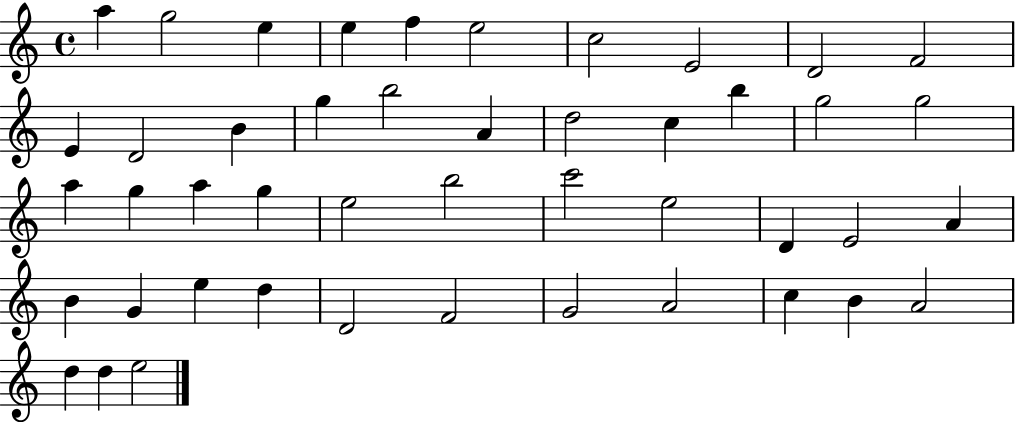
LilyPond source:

{
  \clef treble
  \time 4/4
  \defaultTimeSignature
  \key c \major
  a''4 g''2 e''4 | e''4 f''4 e''2 | c''2 e'2 | d'2 f'2 | \break e'4 d'2 b'4 | g''4 b''2 a'4 | d''2 c''4 b''4 | g''2 g''2 | \break a''4 g''4 a''4 g''4 | e''2 b''2 | c'''2 e''2 | d'4 e'2 a'4 | \break b'4 g'4 e''4 d''4 | d'2 f'2 | g'2 a'2 | c''4 b'4 a'2 | \break d''4 d''4 e''2 | \bar "|."
}